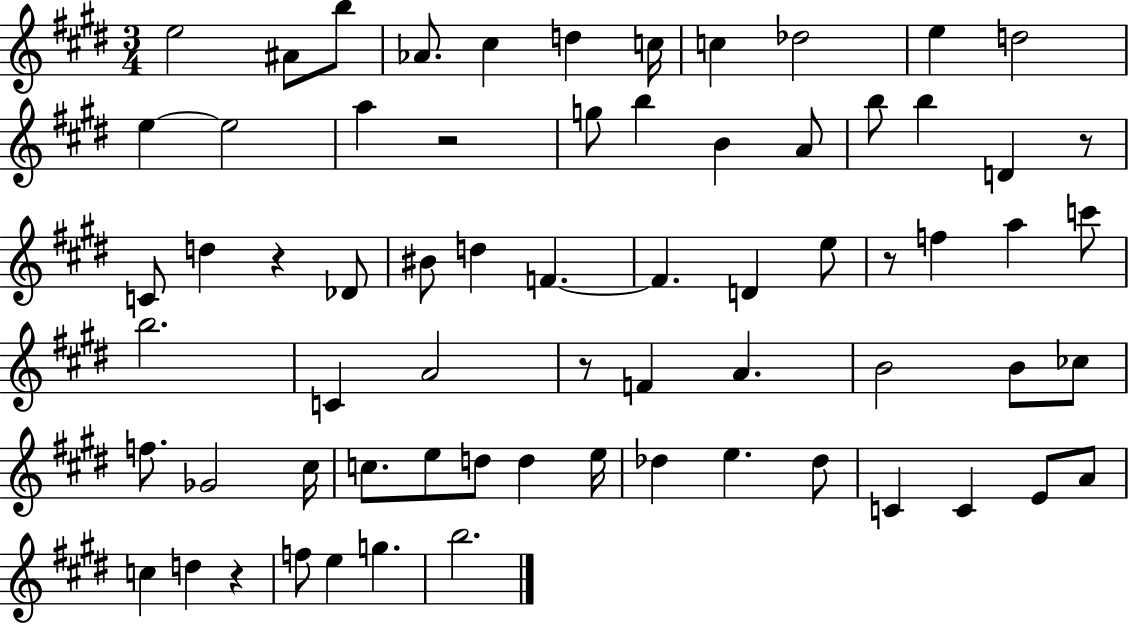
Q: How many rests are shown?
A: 6